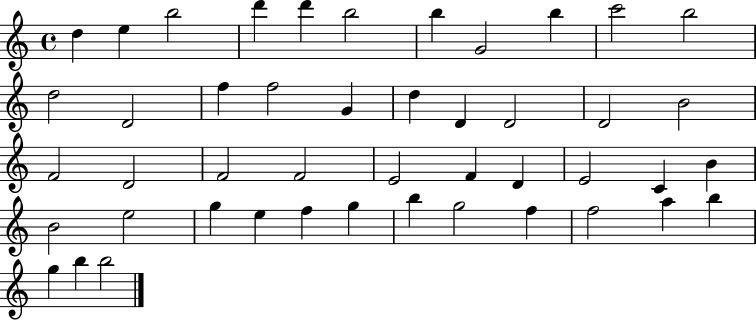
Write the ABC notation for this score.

X:1
T:
M:C
L:1/8
K:C
d2 e2 b4 | d'2 d'2 b4 | b2 G4 b2 | c'4 b4 |
d4 D4 | f2 f4 G2 | d2 D2 D4 | D4 B4 |
F4 D4 | F4 F4 | E4 F2 D2 | E4 C2 B2 |
B4 e4 | g2 e2 f2 g2 | b2 g4 f2 | f4 a2 b2 |
g2 b2 b4 |]